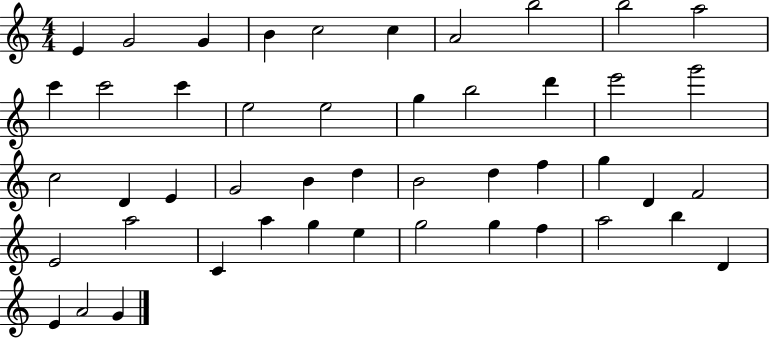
E4/q G4/h G4/q B4/q C5/h C5/q A4/h B5/h B5/h A5/h C6/q C6/h C6/q E5/h E5/h G5/q B5/h D6/q E6/h G6/h C5/h D4/q E4/q G4/h B4/q D5/q B4/h D5/q F5/q G5/q D4/q F4/h E4/h A5/h C4/q A5/q G5/q E5/q G5/h G5/q F5/q A5/h B5/q D4/q E4/q A4/h G4/q